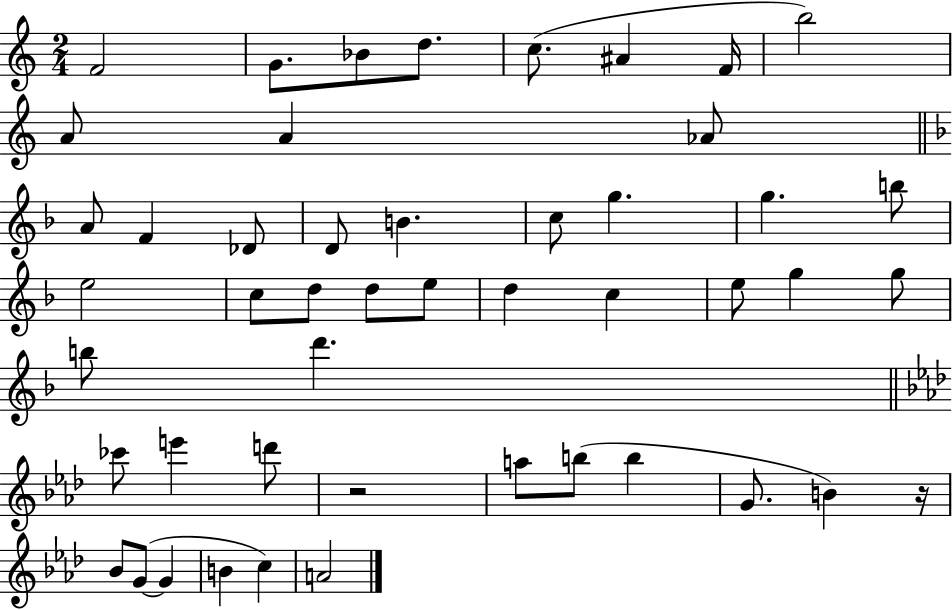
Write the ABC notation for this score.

X:1
T:
M:2/4
L:1/8
K:C
F4 | G3/2 _B d3/2 | (c3/2 ^A2 F/2 | b4) |
A A2 _A ||
K:F
A F2 _D | D =B3 | c g3 | g3 =b |
e4 | c d d e | d2 c2 | e g2 g |
=b d'3 ||
K:Fm
_c' =e'2 =d' | z4 | =a (=b =b2 | G3/2 =B2) z/2 |
B (G- G2 | =B2 c2) | =A4 |]